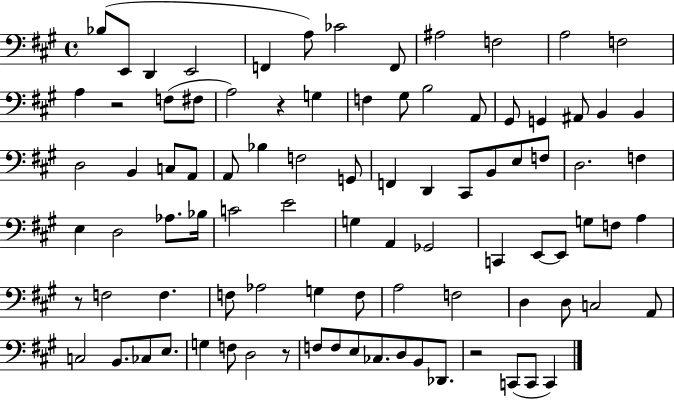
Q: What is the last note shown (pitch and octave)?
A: C2